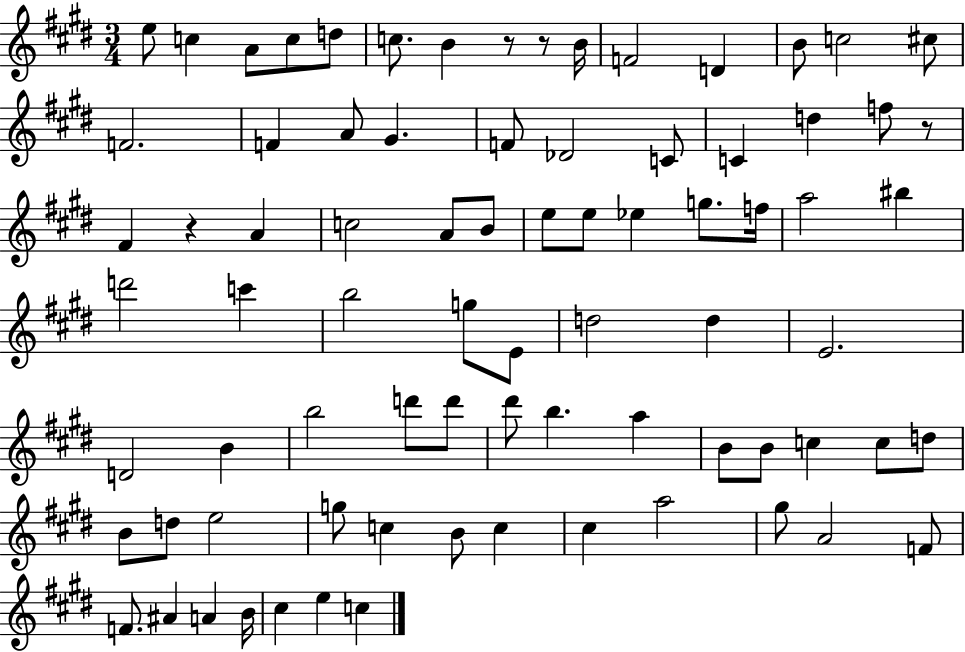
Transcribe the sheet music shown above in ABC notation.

X:1
T:
M:3/4
L:1/8
K:E
e =c2 A =c =d | =c3/2 B2 z z B/2 | =F4 =D2 | B =c4 ^c |
=F6 | =F2 A G3 | =F _D4 =C | =C2 =d2 =f z |
F2 z2 A2 | =c4 A B | e e _e2 =g3/2 =f/2 | a4 ^b2 |
=d'4 =c'2 | b4 =g E | =d4 =d2 | E6 |
=D4 B2 | b4 =d' =d' | d' b3 a2 | B B =c2 =c =d |
B =d e4 | =g =c2 B =c2 | c2 a4 | g A4 =F |
=F3/2 ^A2 =A2 B/2 | c2 e2 =c2 |]